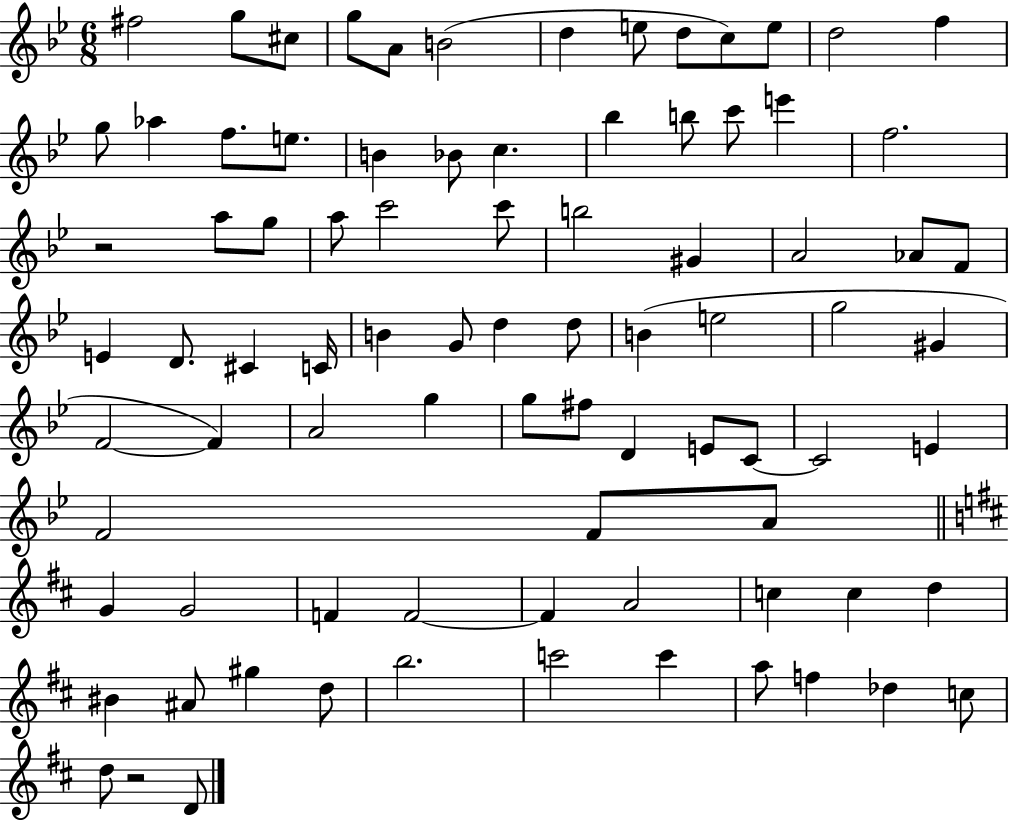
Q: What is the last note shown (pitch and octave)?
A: D4